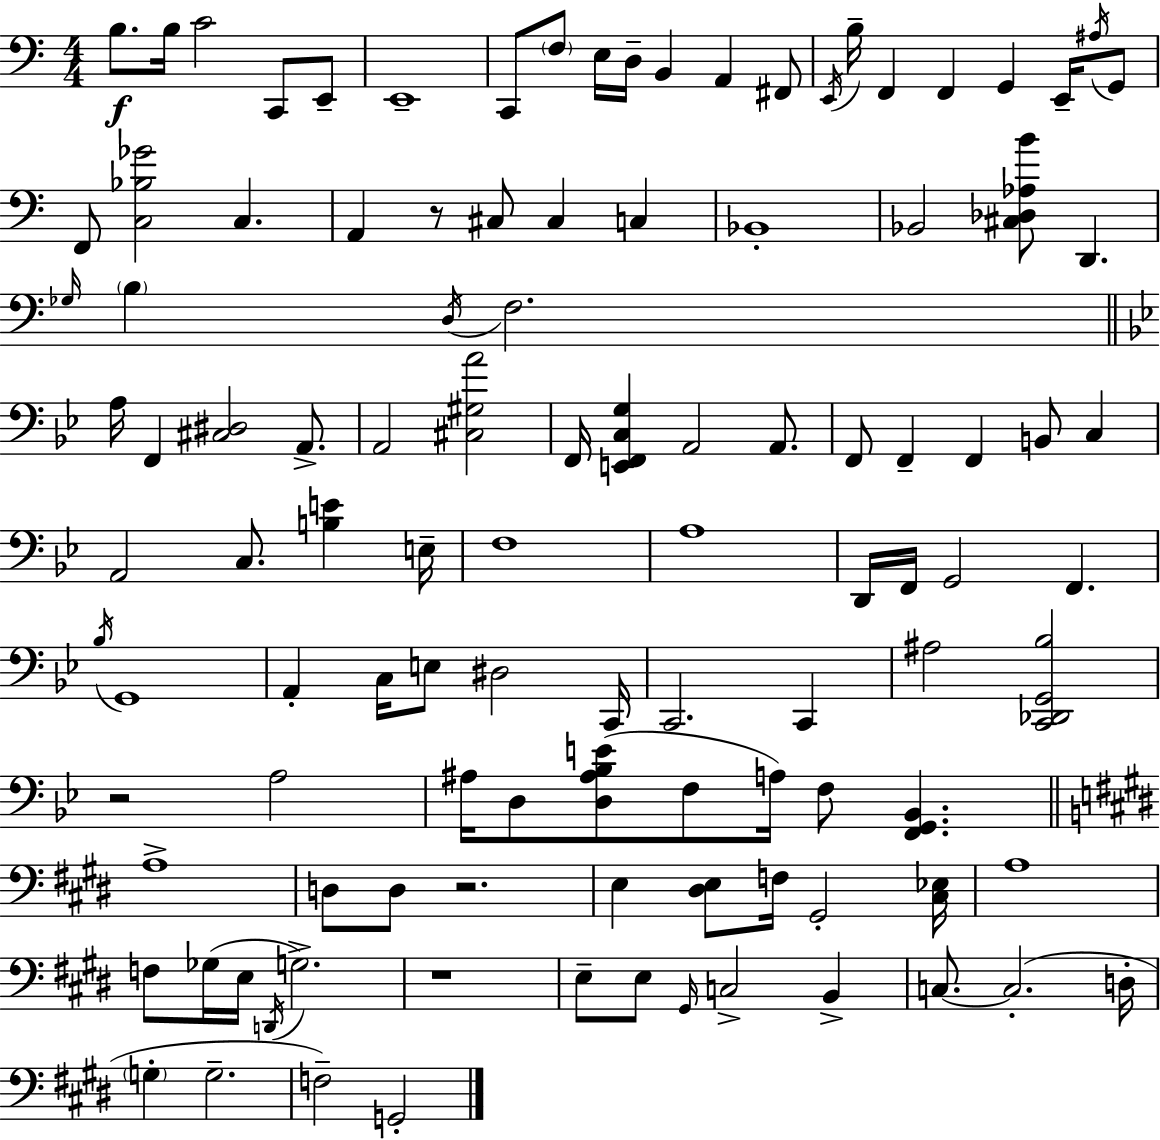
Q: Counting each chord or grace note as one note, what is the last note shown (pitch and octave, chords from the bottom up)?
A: G2